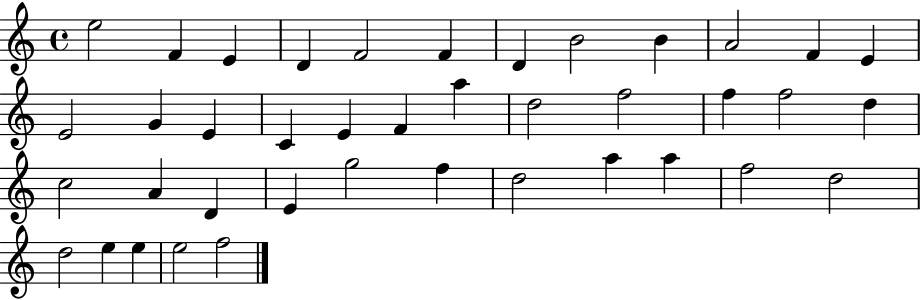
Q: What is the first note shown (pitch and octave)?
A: E5